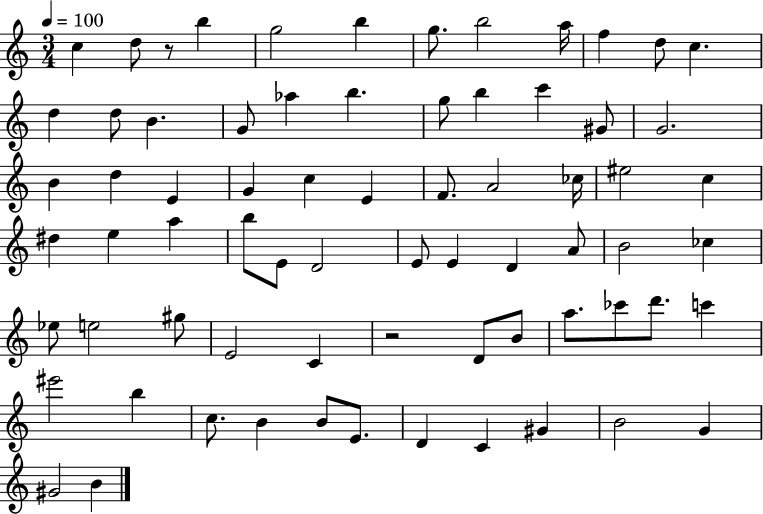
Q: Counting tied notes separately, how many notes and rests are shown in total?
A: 71